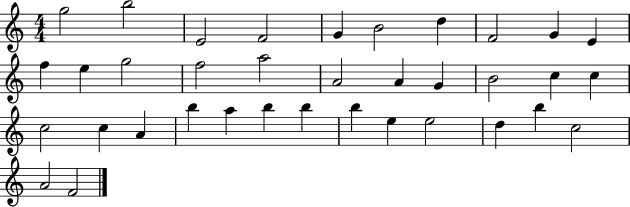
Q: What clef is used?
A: treble